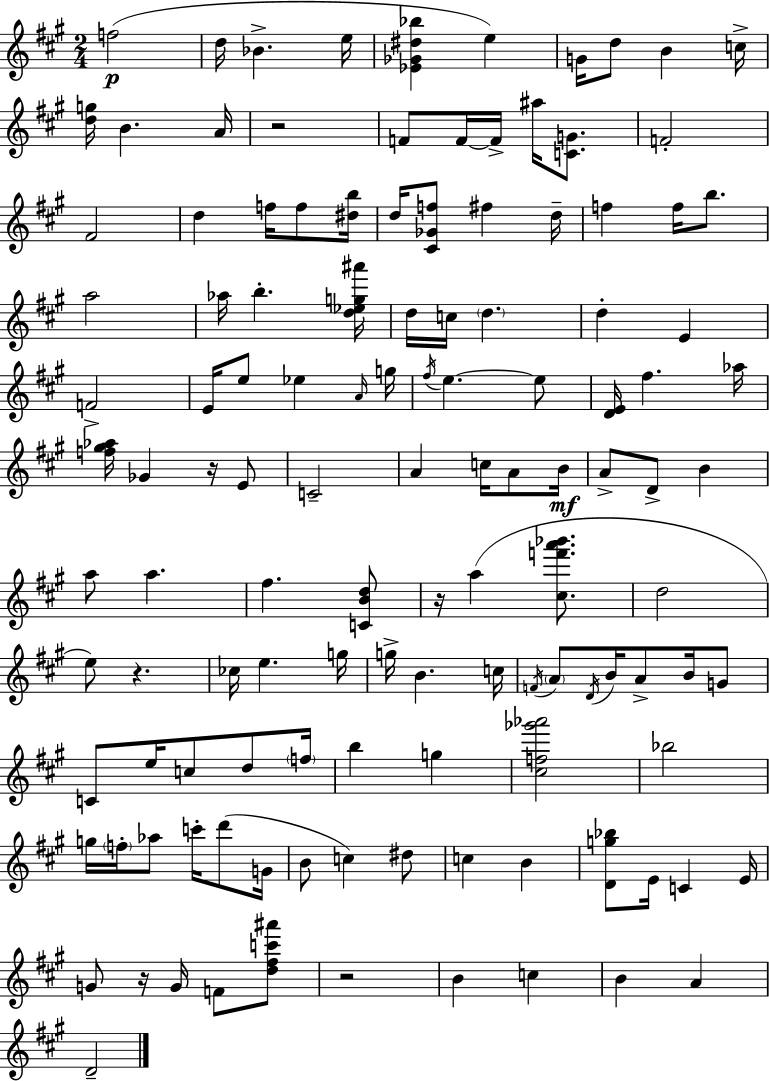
{
  \clef treble
  \numericTimeSignature
  \time 2/4
  \key a \major
  f''2(\p | d''16 bes'4.-> e''16 | <ees' ges' dis'' bes''>4 e''4) | g'16 d''8 b'4 c''16-> | \break <d'' g''>16 b'4. a'16 | r2 | f'8 f'16~ f'16-> ais''16 <c' g'>8. | f'2-. | \break fis'2 | d''4 f''16 f''8 <dis'' b''>16 | d''16 <cis' ges' f''>8 fis''4 d''16-- | f''4 f''16 b''8. | \break a''2 | aes''16 b''4.-. <d'' ees'' g'' ais'''>16 | d''16 c''16 \parenthesize d''4. | d''4-. e'4 | \break f'2-> | e'16 e''8 ees''4 \grace { a'16 } g''16 | \acciaccatura { fis''16 } e''4.~ e''8 | <d' e'>16 fis''4. aes''16 | \break <f'' gis'' aes''>16 ges'4 r16 e'8 | c'2-- | a'4 c''16 a'8 b'16\mf | a'8-> d'8-> b'4 | \break a''8 a''4. | fis''4. <c' b' d''>8 | r16 a''4( <cis'' f''' a''' bes'''>8. | d''2 | \break e''8) r4. | ces''16 e''4. g''16 | g''16-> b'4. c''16 | \acciaccatura { f'16 } \parenthesize a'8 \acciaccatura { d'16 } b'16 a'8-> b'16 g'8 | \break c'8 e''16 c''8 d''8 \parenthesize f''16 | b''4 g''4 | <cis'' f'' ges''' aes'''>2 | bes''2 | \break g''16 \parenthesize f''16-. aes''8 c'''16-. d'''8( g'16 | b'8 c''4) dis''8 | c''4 b'4 | <d' g'' bes''>8 e'16 c'4 e'16 | \break g'8 r16 g'16 f'8 <d'' fis'' c''' ais'''>8 | r2 | b'4 c''4 | b'4 a'4 | \break d'2-- | \bar "|."
}